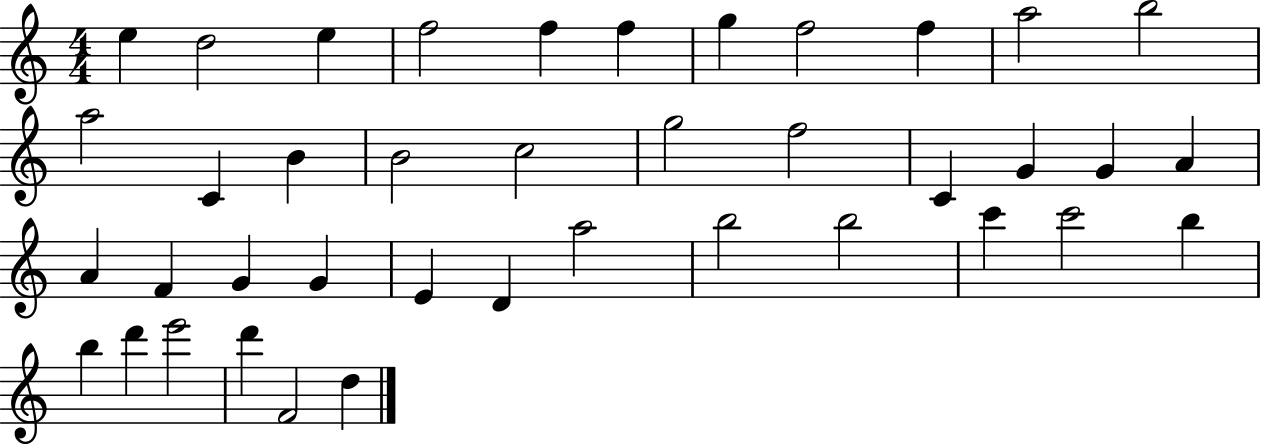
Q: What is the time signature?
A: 4/4